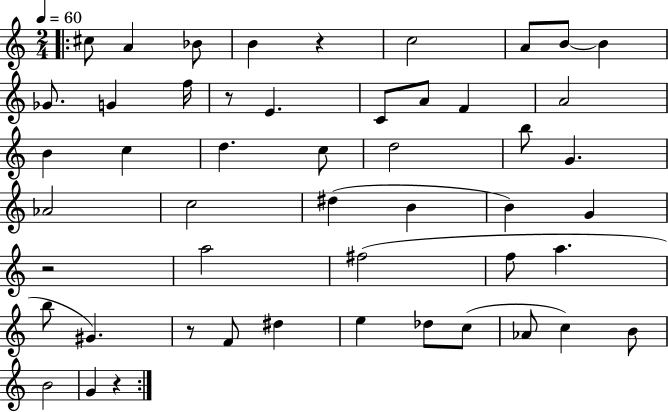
X:1
T:
M:2/4
L:1/8
Q:1/4=60
K:C
|: ^c A2 _B | B2 z2 | c4 | A B- B2 |
_G3/2 =G2 f/2 | z E3 | C A F2 | A4 |
B2 c2 | d3 c | d4 | b G3 |
_A4 | c4 | (^d2 B2 | B2) G2 |
z4 | a4 | (^f4 | f a3 |
b ^G3) | z F ^d2 | e2 _d (c | _A c2) B |
B4 | G2 z2 :|